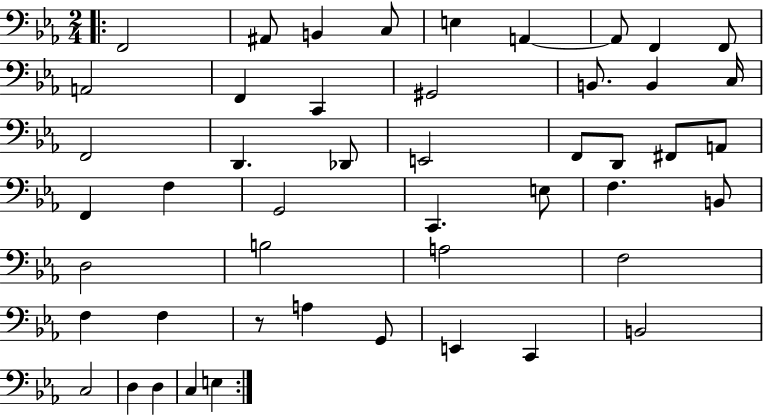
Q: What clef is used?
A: bass